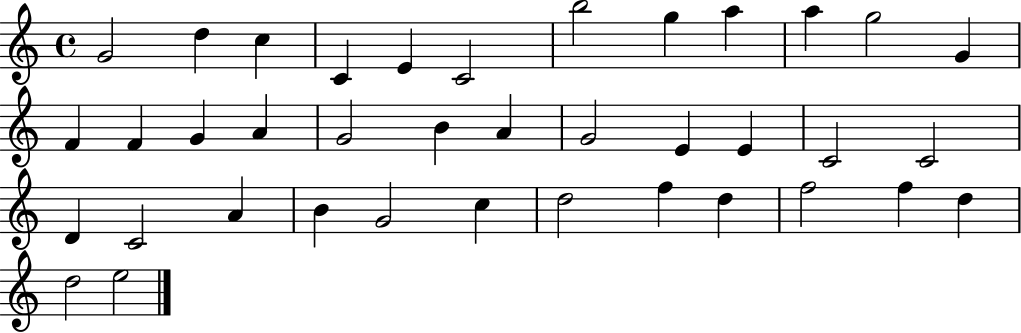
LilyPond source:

{
  \clef treble
  \time 4/4
  \defaultTimeSignature
  \key c \major
  g'2 d''4 c''4 | c'4 e'4 c'2 | b''2 g''4 a''4 | a''4 g''2 g'4 | \break f'4 f'4 g'4 a'4 | g'2 b'4 a'4 | g'2 e'4 e'4 | c'2 c'2 | \break d'4 c'2 a'4 | b'4 g'2 c''4 | d''2 f''4 d''4 | f''2 f''4 d''4 | \break d''2 e''2 | \bar "|."
}